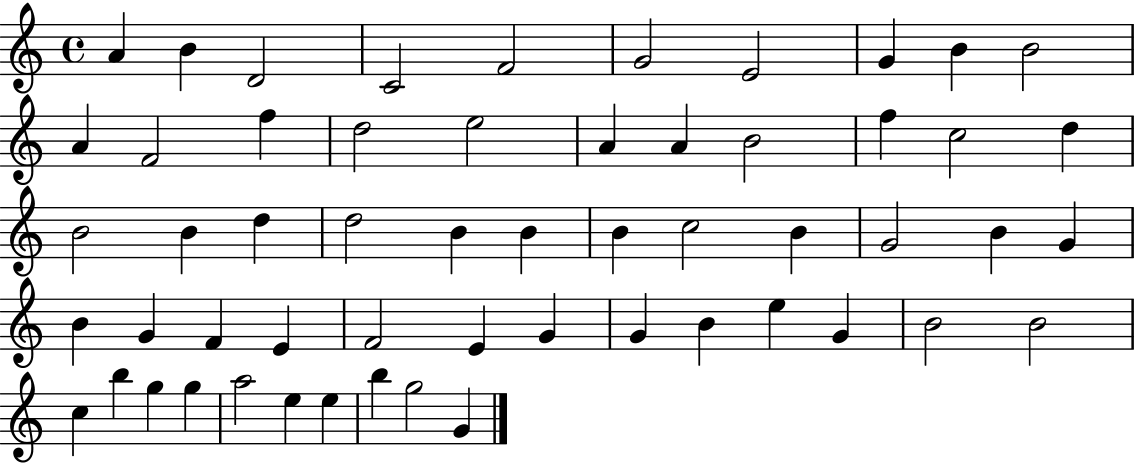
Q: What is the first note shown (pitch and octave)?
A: A4